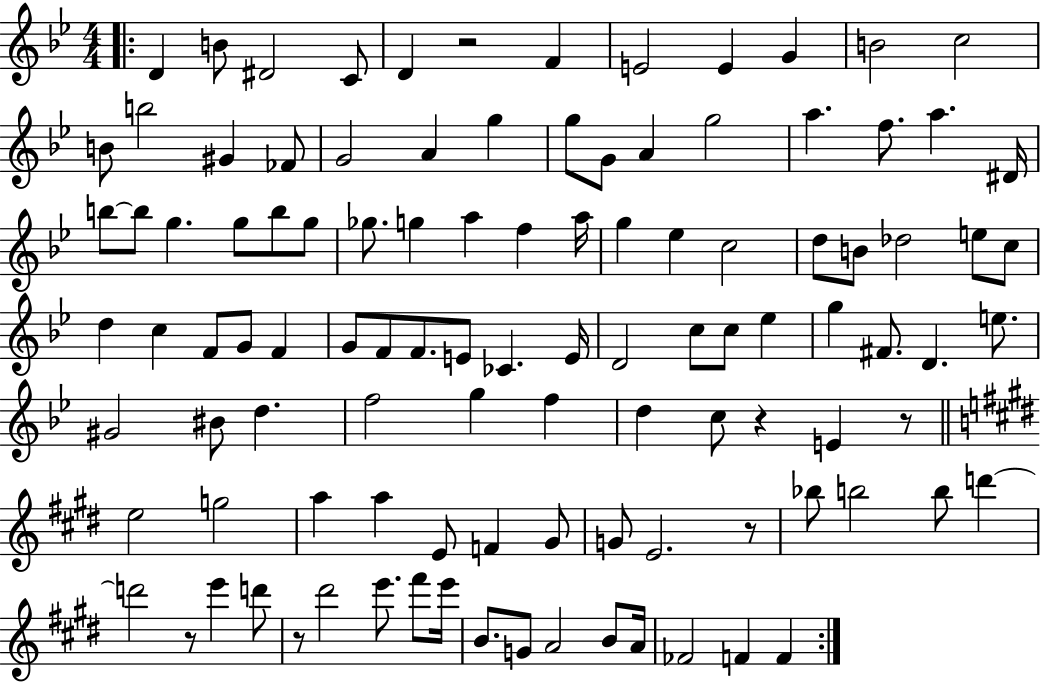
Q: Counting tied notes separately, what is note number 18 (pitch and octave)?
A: G5